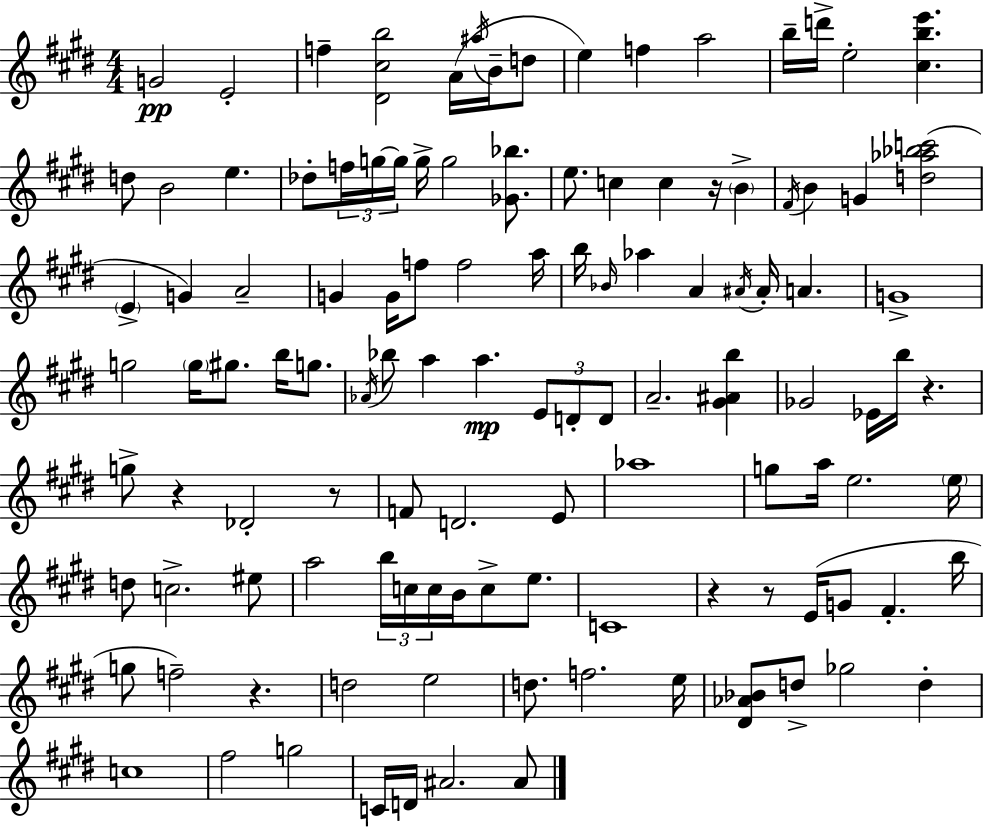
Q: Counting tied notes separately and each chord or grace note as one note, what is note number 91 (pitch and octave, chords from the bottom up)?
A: B5